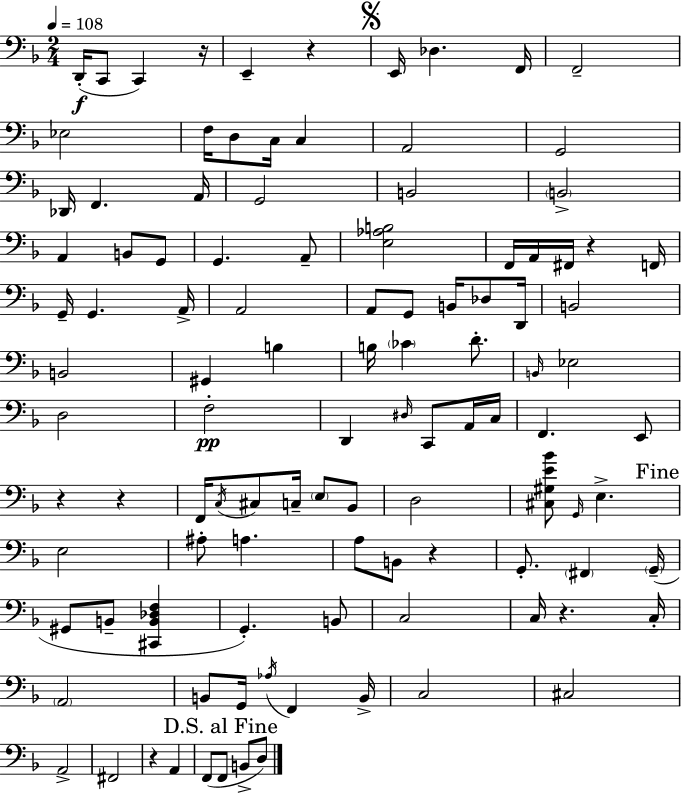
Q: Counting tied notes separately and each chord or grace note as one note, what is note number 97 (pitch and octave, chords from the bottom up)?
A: F2